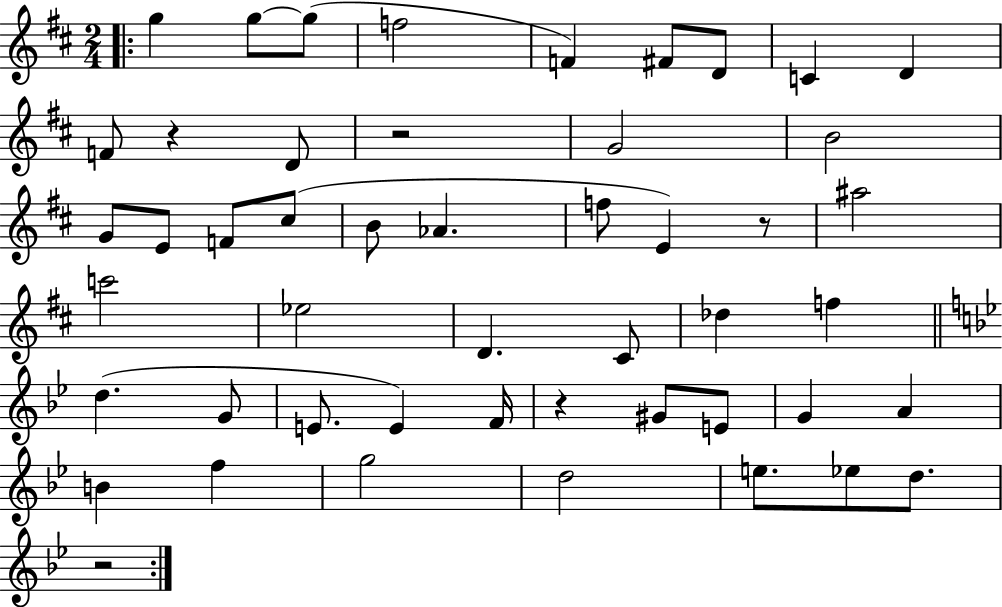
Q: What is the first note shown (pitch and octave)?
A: G5